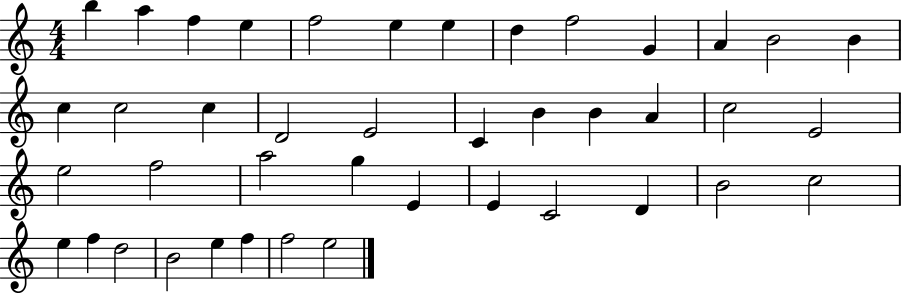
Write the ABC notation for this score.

X:1
T:
M:4/4
L:1/8
K:C
b2 a2 f2 e2 | f4 e2 e2 | d2 f4 G2 | A2 B4 B2 |
c2 c4 c2 | D4 E4 | C2 B2 B2 A2 | c4 E4 |
e4 f4 | a4 g2 E2 | E2 C4 D2 | B4 c4 |
e2 f2 d4 | B4 e2 f2 | f4 e4 |]